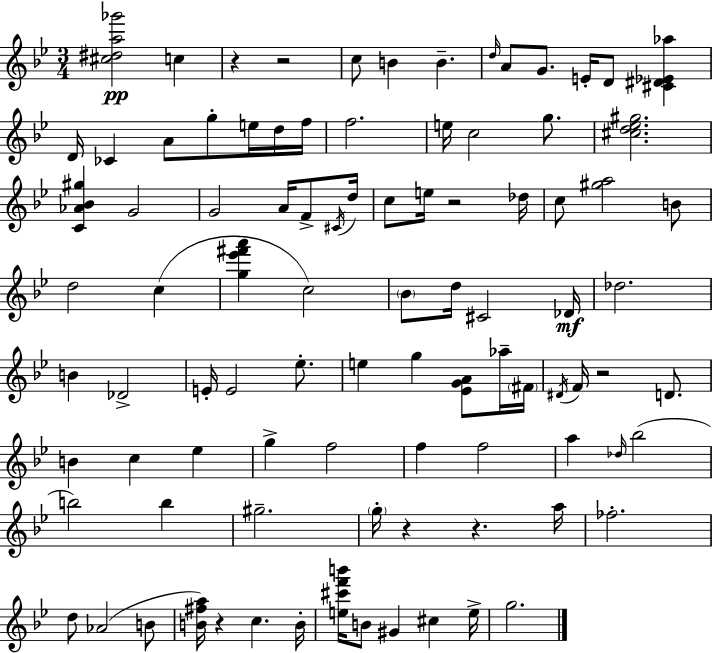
{
  \clef treble
  \numericTimeSignature
  \time 3/4
  \key g \minor
  <cis'' dis'' a'' ges'''>2\pp c''4 | r4 r2 | c''8 b'4 b'4.-- | \grace { d''16 } a'8 g'8. e'16-. d'8 <cis' dis' ees' aes''>4 | \break d'16 ces'4 a'8 g''8-. e''16 d''16 f''16 | f''2. | e''16 c''2 g''8. | <cis'' d'' ees'' gis''>2. | \break <c' aes' bes' gis''>4 g'2 | g'2 a'16 f'8-> \acciaccatura { cis'16 } d''16 | c''8 e''16 r2 des''16 | c''8 <gis'' a''>2 b'8 | \break d''2 c''4( | <g'' ees''' fis''' a'''>4 c''2) | \parenthesize bes'8 d''16 cis'2 des'16\mf | des''2. | \break b'4 des'2-> | e'16-. e'2 ees''8.-. | e''4 g''4 <ees' g' a'>8 aes''16-- \parenthesize fis'16 | \acciaccatura { dis'16 } f'16 r2 d'8. | \break b'4 c''4 ees''4 | g''4-> f''2 | f''4 f''2 | a''4 \grace { des''16 }( bes''2 | \break b''2) b''4 | gis''2.-- | \parenthesize g''16-. r4 r4. a''16 | fes''2.-. | \break d''8 aes'2( b'8 | <b' fis'' a''>16) r4 c''4. b'16-. | <e'' cis''' f''' b'''>16 b'8 gis'4 cis''4 e''16-> | g''2. | \break \bar "|."
}